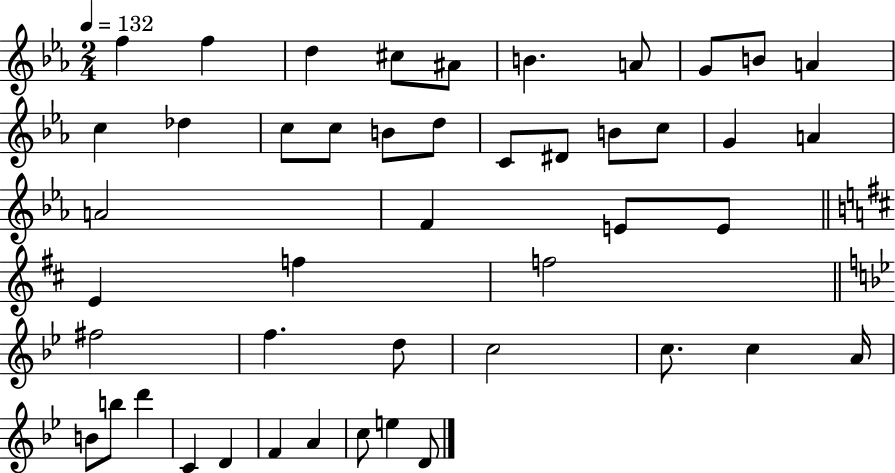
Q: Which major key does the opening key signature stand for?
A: Eb major